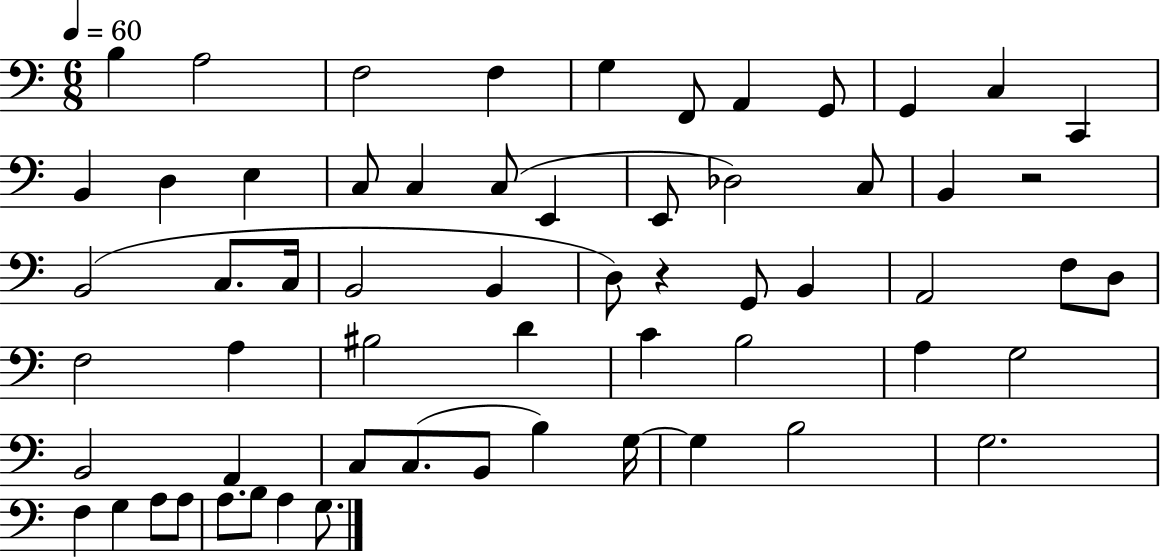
B3/q A3/h F3/h F3/q G3/q F2/e A2/q G2/e G2/q C3/q C2/q B2/q D3/q E3/q C3/e C3/q C3/e E2/q E2/e Db3/h C3/e B2/q R/h B2/h C3/e. C3/s B2/h B2/q D3/e R/q G2/e B2/q A2/h F3/e D3/e F3/h A3/q B#3/h D4/q C4/q B3/h A3/q G3/h B2/h A2/q C3/e C3/e. B2/e B3/q G3/s G3/q B3/h G3/h. F3/q G3/q A3/e A3/e A3/e. B3/e A3/q G3/e.